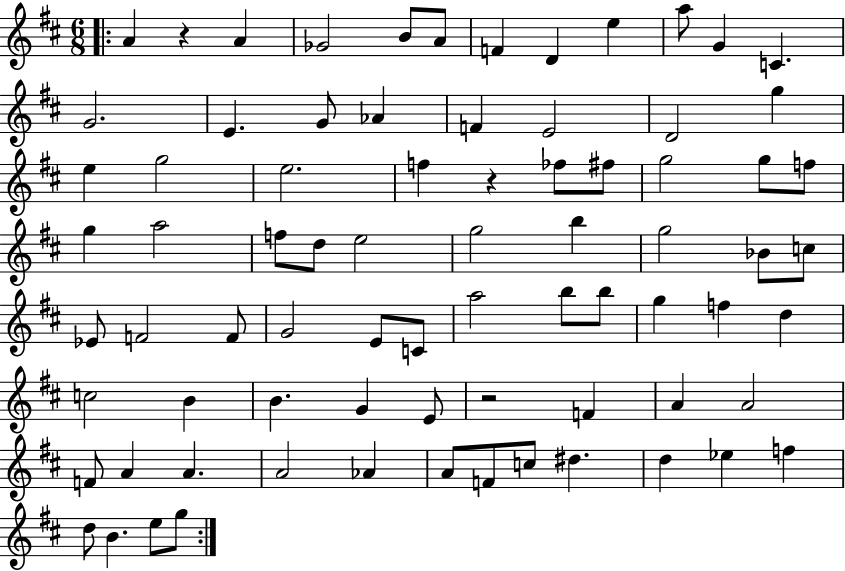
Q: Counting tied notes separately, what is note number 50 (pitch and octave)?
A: D5